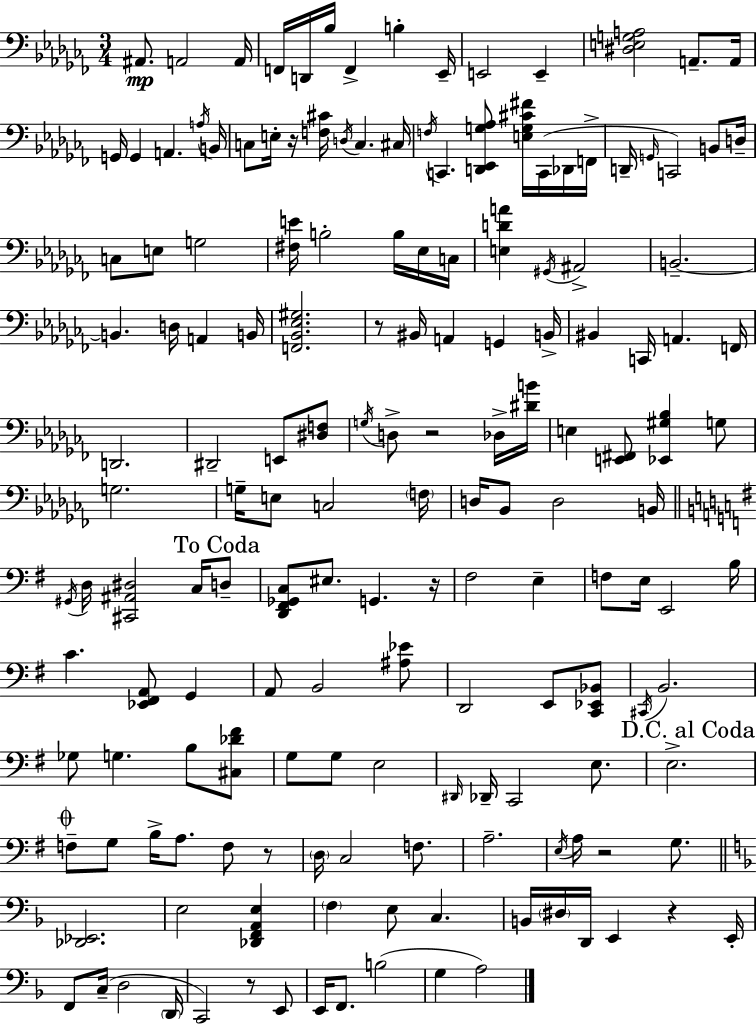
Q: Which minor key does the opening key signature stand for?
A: Ab minor